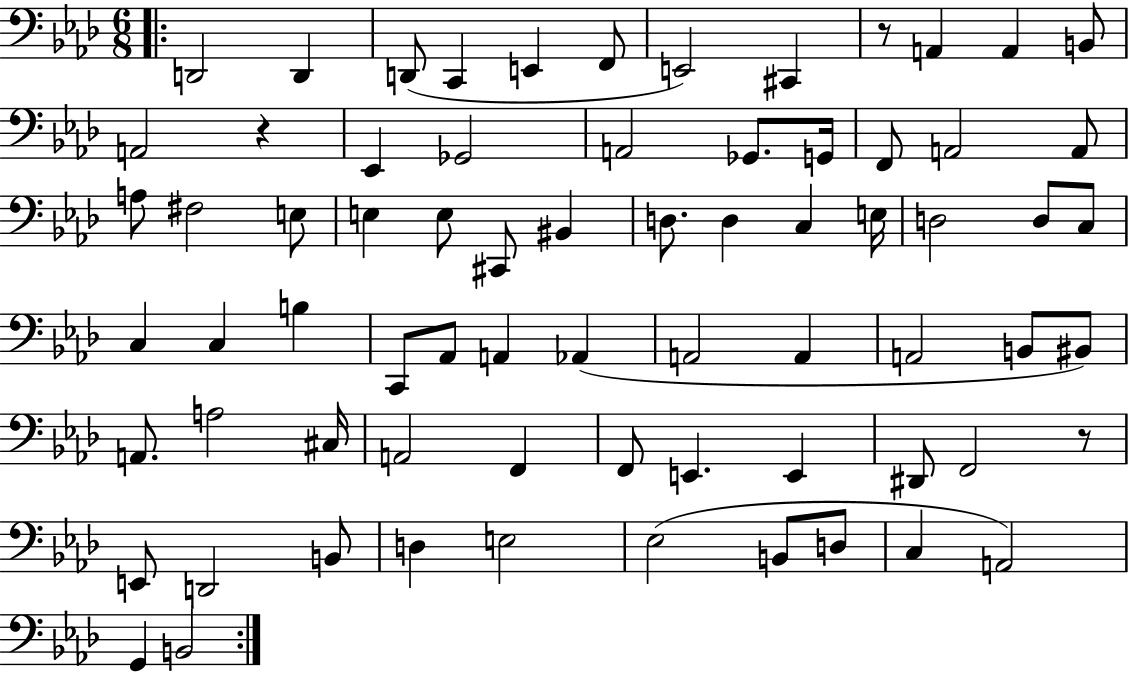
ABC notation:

X:1
T:
M:6/8
L:1/8
K:Ab clef=bass
|: =D,,4 =D,,2 | (=D,, C,,2 =E,,2 F,, | =E,,4) ^C,,2 | z =A,,2 =A,,2 =B,, |
=A,,4 z2 | E,,2 _G,,4 | =A,,4 _G,,3/2 =G,,/2 | F,, =A,,4 =A,, |
=A, ^F,4 =E, | =E,2 =E, ^C,, ^B,,2 | =D,3/2 =D,2 C,2 =E,/2 | =D,4 =D, C, |
C,2 C,2 =B,2 | C,, A,, =A,,2 (_A,,2 | =A,,4 =A,,2 | =A,,4 =B,, ^B,,) |
=A,,3/2 =A,4 ^C,/2 | =A,,4 F,,2 | F,, =E,,3 =E,,2 | ^D,, F,,4 z |
=E,, =D,,4 =B,, | =D,2 =E,4 | (E,4 =B,, =D, | C,2 =A,,4) |
G,,2 =B,,4 :|